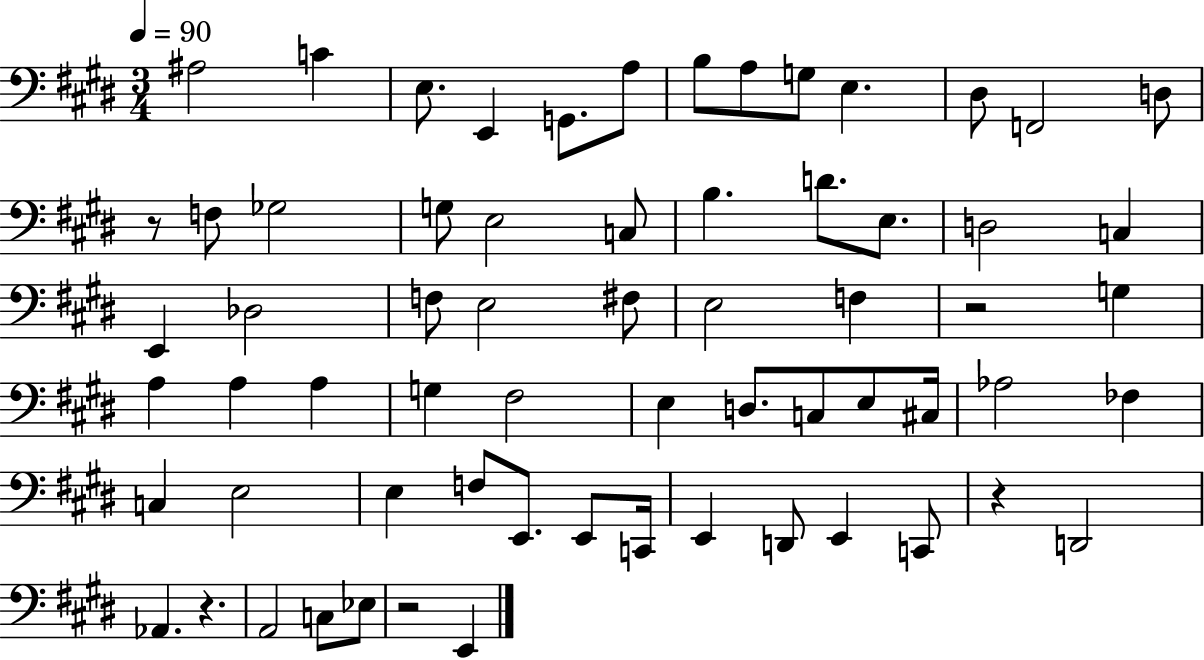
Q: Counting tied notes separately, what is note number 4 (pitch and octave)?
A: E2